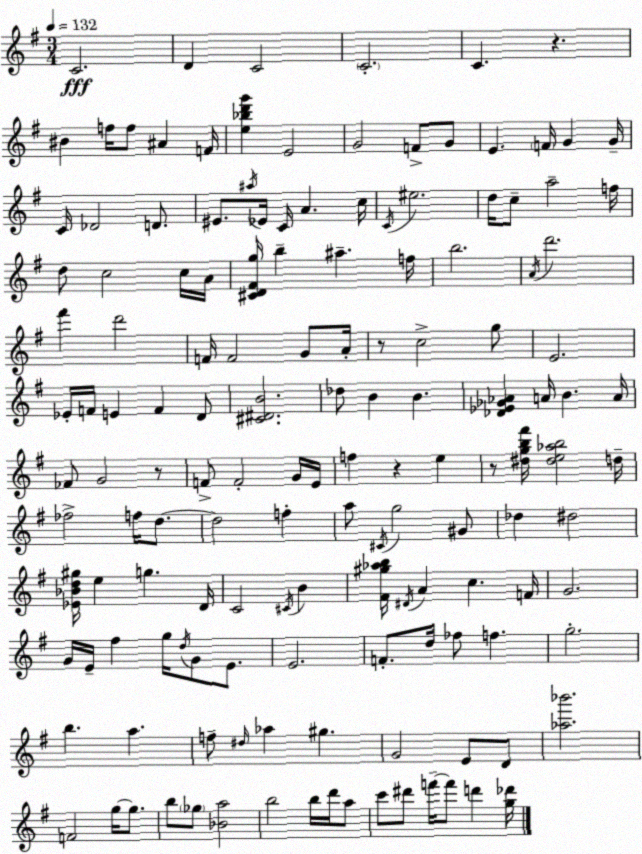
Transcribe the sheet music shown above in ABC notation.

X:1
T:
M:3/4
L:1/8
Q:1/4=132
K:G
!fff!C6 | D2 C4 | .C6 | C3 z3 |
^B2 =f/2 =f ^A2 =F/2 | [e_bd'g']2 E4 | G4 !accent!=F G | E3 =F/2 G2 !tenuto!G/2 |
C/2 _D4 =D3/2 | ^E3/2 {/^a/2} _E/2 C/2 =A3 c/2 | {/C/2} ^e6 | d/2 !tenuto!c !tenuto!a4 =f/2 |
d c4 c/2 A/2 | [^CDFg]/2 !tenuto!b2 !tenuto!^a3 =f/2 | b6 | {/A/2} d'6 |
f'2 d'4 | =F/2 =F4 G .A/2 | z !accent!c4 g | E6 |
._E/2 =F/2 =E2 =F2 D | [^C^DB]6 | _d B2 B3 | [_D_E_G_A]2 =A/2 B3 =A/2 |
_F G4 z | !accent!=F .=F4 G/2 E/2 | =f2 z2 e2 | z [^dgbf']/2 [^de_ab]4 !tenuto!=d/2 |
!accent!_f4 =f/2 d3/2- | d4 .=f2 | a {/^C/2} g4 ^G | _d2 ^d4 |
[_E_Bd^g]/2 =e2 =g3 D/2 | C4 {/^C/2} B2 | [F^g_ab]/2 {/^D/2} =A2 c3 =F/2 | G6 |
G/2 !tenuto!E/2 f2 g/2 {/d/2} G E3/2 | E6 | .=F3/2 d/2 _f =f3 | .g6 |
b3 a3 | !tenuto!=f {^d/2} _a2 ^g3 | G4 E D | [_a_b']6 |
=F4 g/2- g3/2 | b _g [_Ba]4 | b4 b/2 d'/2 a | c' ^d' !tenuto!=f'/2- =f' =d'2 [g_d']/2 |]